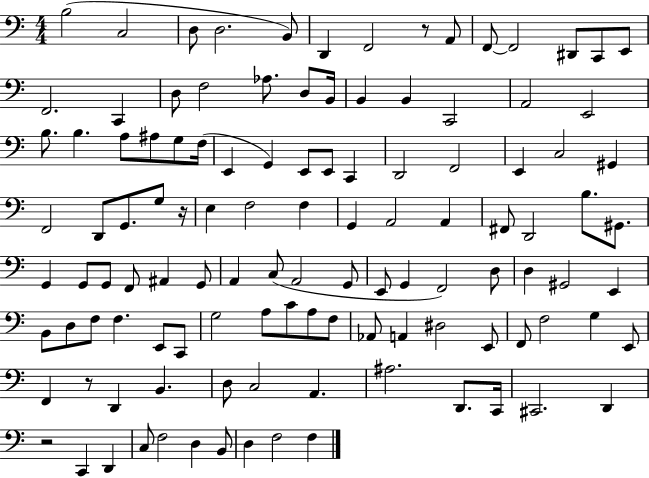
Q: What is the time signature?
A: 4/4